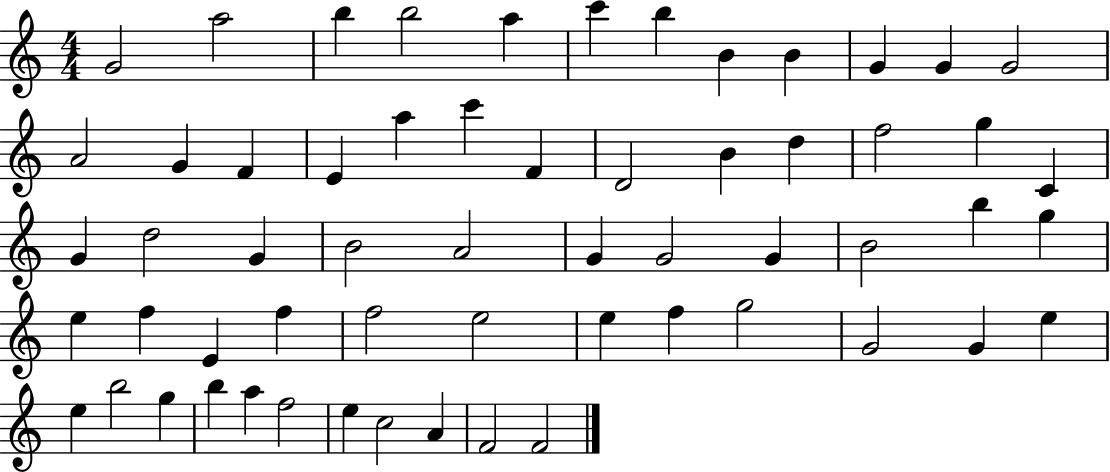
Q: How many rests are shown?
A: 0